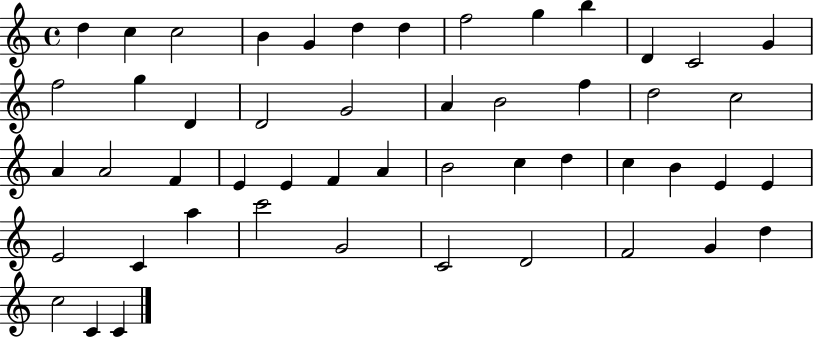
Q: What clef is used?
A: treble